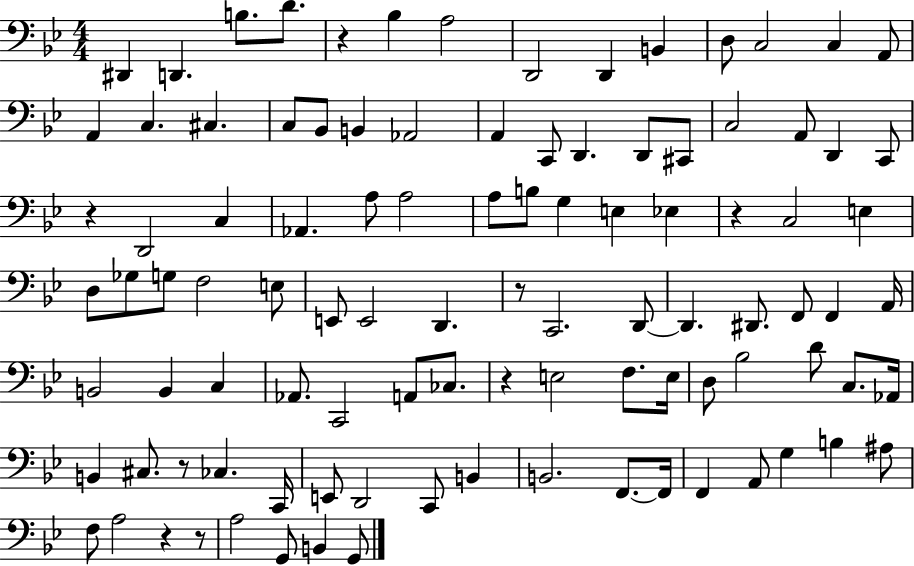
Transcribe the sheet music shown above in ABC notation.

X:1
T:
M:4/4
L:1/8
K:Bb clef=bass
^D,,2 =D,,3 =B,3/2 =D3/2 | z2 B,2 A,4 | D,,4 D,,2 =B,,2 | D, C,4 C,2 A,, |
A,,2 C,3 ^C,3 | C, B,, =B,,2 _A,,4 | A,,2 C,, D,,3 D,, ^C,, | C,4 A,, D,,2 C,, |
z2 D,,4 C,2 | _A,,3 =A, =A,4 | A, =B, G,2 =E,2 _E,2 | z2 C,4 =E,2 |
D, _G, =G, F,4 =E, | =E,, =E,,4 D,,3 | z C,,6 D,,- | D,,3 ^D,,3/2 F,, F,,2 A,,/2 |
=B,,4 =B,,2 C,2 | _A,,3/2 C,,4 =A,, _C,3/2 | z2 =E,4 F,3/2 =E,/2 | D, B,4 D C,3/2 _A,,/2 |
=B,,2 ^C,3/2 z _C,3 =C,,/2 | =E,, D,,4 C,, =B,,2 | =B,,6 F,,3/2- F,,/2 | F,,2 A,, G,2 =B,2 ^A, |
F, A,4 z2 z | A,4 G,, =B,,2 G,, |]